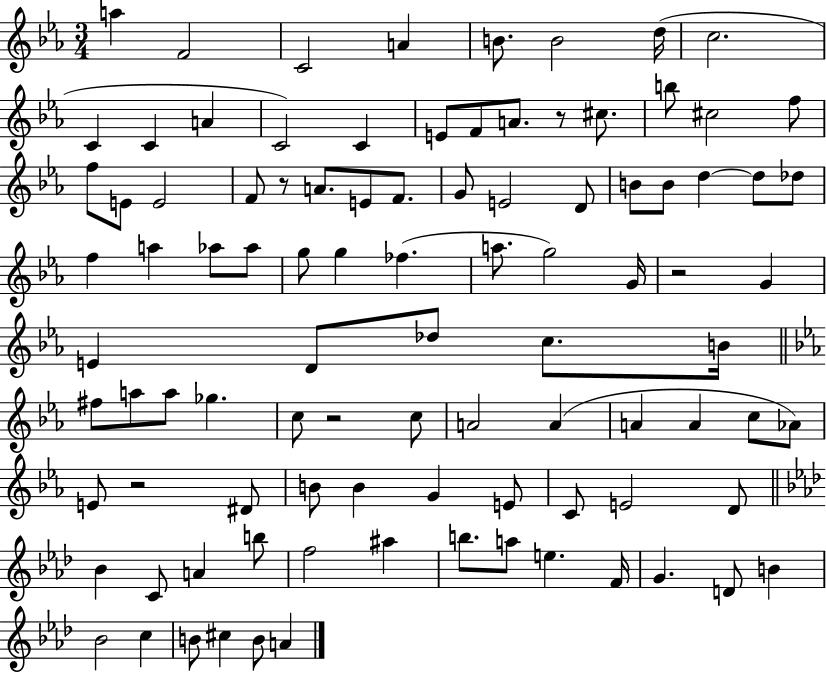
A5/q F4/h C4/h A4/q B4/e. B4/h D5/s C5/h. C4/q C4/q A4/q C4/h C4/q E4/e F4/e A4/e. R/e C#5/e. B5/e C#5/h F5/e F5/e E4/e E4/h F4/e R/e A4/e. E4/e F4/e. G4/e E4/h D4/e B4/e B4/e D5/q D5/e Db5/e F5/q A5/q Ab5/e Ab5/e G5/e G5/q Fb5/q. A5/e. G5/h G4/s R/h G4/q E4/q D4/e Db5/e C5/e. B4/s F#5/e A5/e A5/e Gb5/q. C5/e R/h C5/e A4/h A4/q A4/q A4/q C5/e Ab4/e E4/e R/h D#4/e B4/e B4/q G4/q E4/e C4/e E4/h D4/e Bb4/q C4/e A4/q B5/e F5/h A#5/q B5/e. A5/e E5/q. F4/s G4/q. D4/e B4/q Bb4/h C5/q B4/e C#5/q B4/e A4/q